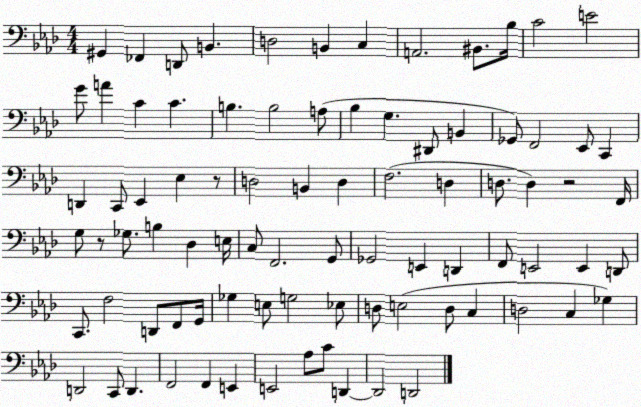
X:1
T:
M:4/4
L:1/8
K:Ab clef=bass
^G,,2 _F,,2 =D,, =B,,3 | =D,4 =B,,2 C,2 | =A,,6 ^B,,3/2 _B,/2 | C4 =E4 |
G =A2 C2 C3 | =B,3 =B,4 (=A, | B,2 G,3 ^D,, =B,,2 | _G,,) F,,4 E,, C,,2 |
=D,,2 C,, E,,2 E,2 z | =D,4 =B,,2 =D,2 | (F,6 =D,2 | =D,3/2 =D,2) z4 F,,/2 |
G, z _G,3/2 =B,2 D,2 =E,/2 | C, F,,6 G,, | _G,,4 =E,,2 =D,,2 | F,, =E,,4 =E,,2 =D,, |
C,,3/2 F,4 =D,, F,, G,,/2 | _G,2 =E, =G,4 _E, | =D, (=E,4 =D, C,2 | =D,4 C,2 _G,2) |
=D,,4 C,, =D,,3 | F,,4 F,,2 =E,,2 | =E,,4 A, C =D,,2- | =D,,4 =D,,4 |]